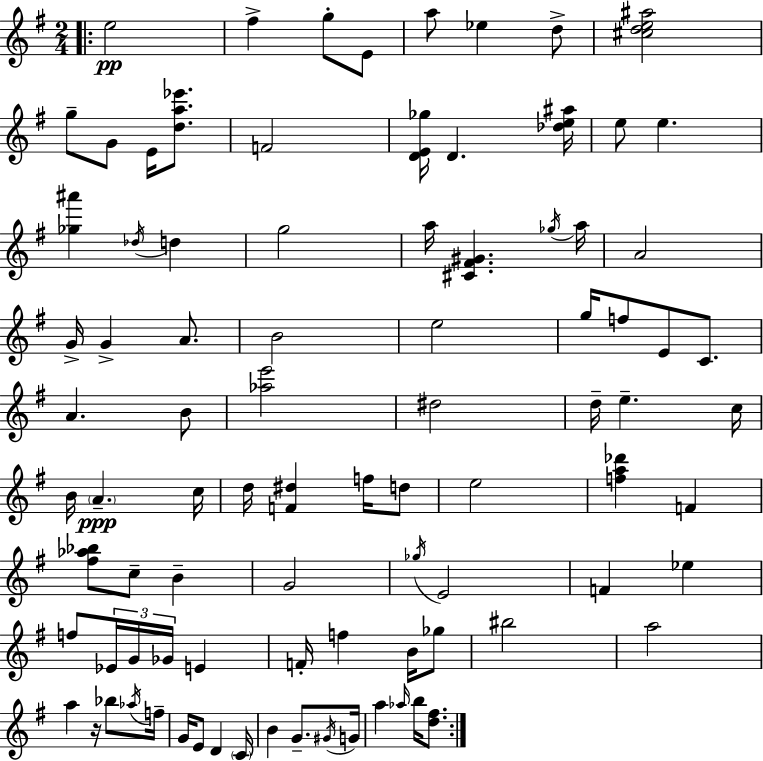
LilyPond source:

{
  \clef treble
  \numericTimeSignature
  \time 2/4
  \key g \major
  \repeat volta 2 { \bar ".|:" e''2\pp | fis''4-> g''8-. e'8 | a''8 ees''4 d''8-> | <cis'' d'' e'' ais''>2 | \break g''8-- g'8 e'16 <d'' a'' ees'''>8. | f'2 | <d' e' ges''>16 d'4. <des'' e'' ais''>16 | e''8 e''4. | \break <ges'' ais'''>4 \acciaccatura { des''16 } d''4 | g''2 | a''16 <cis' fis' gis'>4. \acciaccatura { ges''16 } a''16 | a'2 | \break g'16-> g'4-> a'8. | b'2 | e''2 | g''16 f''8 e'8 c'8. | \break a'4. b'8 | <aes'' e'''>2 | dis''2 | d''16-- e''4.-- c''16 | \break b'16 \parenthesize a'4.--\ppp c''16 | d''16 <f' dis''>4 f''16 d''8 | e''2 | <f'' a'' des'''>4 f'4 | \break <fis'' aes'' bes''>8 c''8-- b'4-- | g'2 | \acciaccatura { ges''16 } e'2 | f'4 ees''4 | \break f''8 \tuplet 3/2 { ees'16 g'16 ges'16 } e'4 | f'16-. f''4 b'16 ges''8 | bis''2 | a''2 | \break a''4 r16 bes''8 \acciaccatura { aes''16 } f''16-- | g'16 e'8 d'4 \parenthesize c'16 | b'4 g'8.-- \acciaccatura { gis'16 } g'16 | a''4 \grace { aes''16 } b''16 <d'' fis''>8. | \break }
}